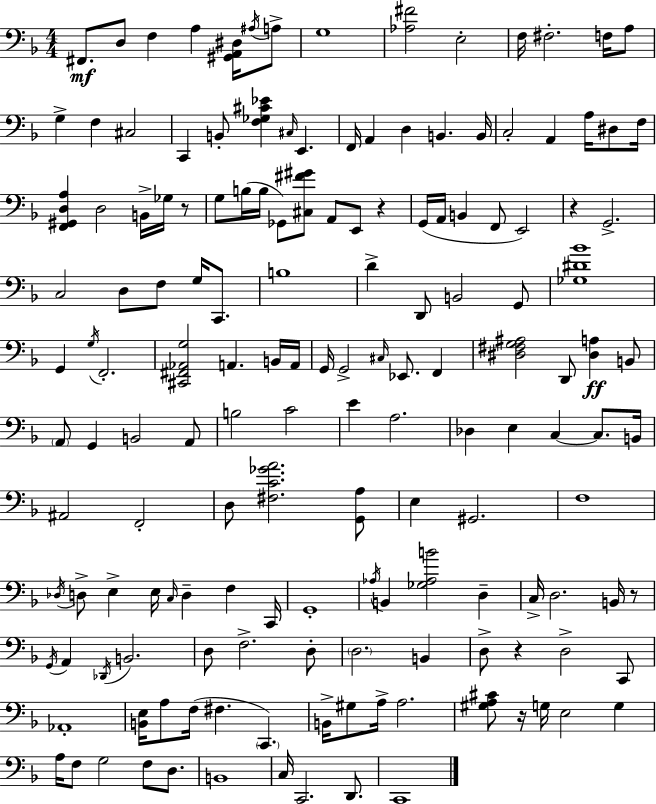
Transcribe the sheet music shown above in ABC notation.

X:1
T:
M:4/4
L:1/8
K:Dm clef=bass
!mf!^F,,3/2 D, =F,2 A,2 [^G,,A,,^D,]/2 {/^A,/2} !accent!=A, | G,8 | [_A,^F]4 .E,4 | F,/2 .^F,6 =F,/2 A, |
!accent!G,2 F,2 ^C,4 | C,,2 .=B,, [F,_G,^C_E]2 {^C,/2} =E,,3 | F,,/2 A,,2 D,2 =B,,3 =B,,/2 | .C,4 A,,2 A,/2 ^D, F,/2 |
[F,,^G,,D,A,]2 D,4 !accent!=B,,/2 _G,/2 z | G, (=B,/2 =B,/2 _G,,) [^C,^F^G] A,, E,, z2 | (G,,/2 A,,/2 =B,,2 F,, E,,4) | z2 !accent!G,,6 |
C,4 D, F, G,/2 C,,3/2 | =B,8 | !accent!D2 D,, =B,,4 G,, | [_G,^DB]8 |
G,,2 {/G,/2} .F,,6 | [^C,,^F,,_A,,G,]4 =A,,3 =B,,/2 =A,,/2 | G,,/2 !accent!G,,4 {^C,/2} _E,,3/2 F,,2 | [^D,^F,G,^A,]4 =D,, !ff![^D,=A,]2 =B,, |
A,, G,,2 =B,,4 A,, | =B,4 C4 | E2 A,6 | _D,2 E,2 C,2- C,3/2 =B,,/2 |
^A,,4 .F,,4 | D, [^F,C_GA]6 [=G,,A,] | E,2 ^G,,6 | F,8 |
{/_D,/2} !accent!=D, !accent!E,2 E,/2 {C,/2} !tenuto!=D,2 F,2 C,,/2 | .G,,8 | {/_A,/2} =B,,2 [_G,_A,=B]4 !tenuto!D,2 | !accent!C,/2 D,6 =B,,/2 z |
{/G,,/2} A,,2 {/_D,,/2} =B,,6 | D, !accent!F,6 .D, | D,6 =B,,2 | !accent!D, z2 !accent!D,4 C,, |
._A,,8 | [=B,,E,]/2 A, (F,/2 ^F,3 C,,3) | !accent!=B,,/2 ^G, !accent!A,/2 A,6 | [^G,A,^C] z/2 =G,/2 E,4 =G,2 |
A,/2 F, G,4 F, D,3/2 | =B,,8 | C,/2 C,,6 D,,3/2 | C,,8 |]